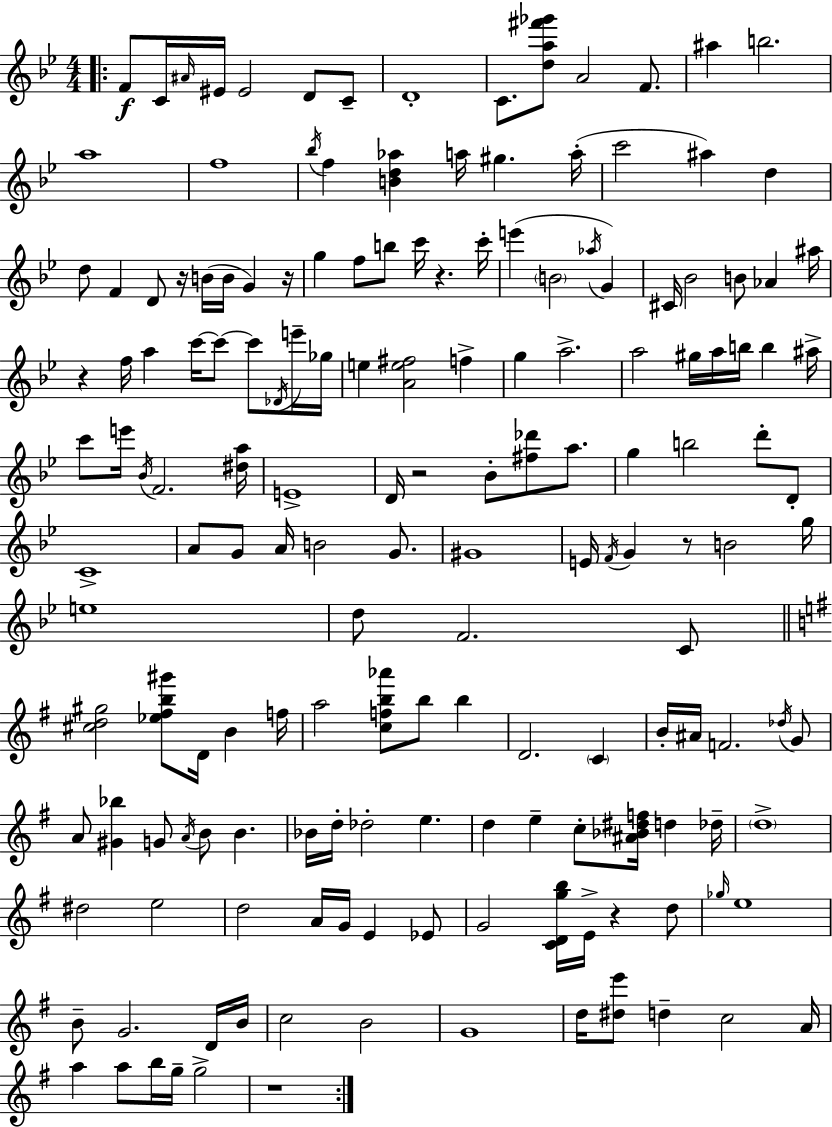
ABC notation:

X:1
T:
M:4/4
L:1/8
K:Gm
|: !f!F C/2 {^A/2} ^E/2 ^E4 D !tenuto!C | .D8 | C3/2 [da^f'_g'] A4 =F3/2 | ^a2 =b6 |
a8 | f8 | {/b/2} f2 [=Bd_a]2 =a/2 ^g3 (.=a/2 | c'4 ^a2) d2 |
d F2 D z/2 (=B/2 =B/2 G2) z/2 | g2 f =b c'/2 z3 .c'/2 | (=e'2 =B4 {/_a/2} G2) | ^C/2 B4 =B _A2 ^a/2 |
z2 f/2 a2 c'/2- c'- c' {/_D/2} !tenuto!=e'/2 _g/2 | =e2 [A=e^f]4 !accent!=f2 | g2 !accent!a6 | a4 ^g/2 a/2 =b/2 =b2 !accent!^a/2 |
c' =e'/2 {/B/2} F6 [^da]/2 | !accent!=E8 | D/2 z4 .B [^f_d'] a3/2 | g2 =b4 .d' .D |
!accent!C8 | A G A/2 =B4 G3/2 | ^G8 | =E/2 {/F/2} G2 z =B4 g/2 |
=e8 | d F6 C ||
K:Em
[^cd^g]4 [_efb^g'] D/2 B2 =f/2 | a4 [c=fb_a'] b b2 | D6 C2 | .B/2 ^A/2 =F6 {/_d/2} G |
A [^G_b]2 =G {/A/2} =B =B3 | _B/2 .d/2 ._d4 e3 | d2 !tenuto!e2 .c [^A_B^d=f]/2 =d2 !tenuto!_d/2 | !accent!d8 |
^d4 e4 | d4 A/2 G/2 E2 _E | G4 [CDgb]/2 !accent!E/2 z2 d | {_g/2} e8 |
!tenuto!B G6 D/2 B/2 | c4 B4 | G8 | d/2 [^de'] !tenuto!=d2 c4 A/2 |
a2 a b/2 !tenuto!g/2 !accent!g4 | z8 :|